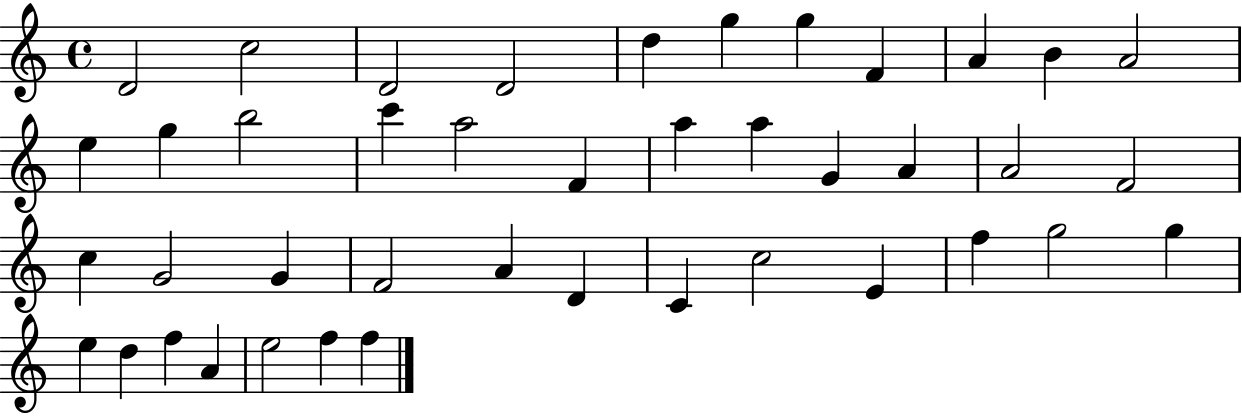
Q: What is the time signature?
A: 4/4